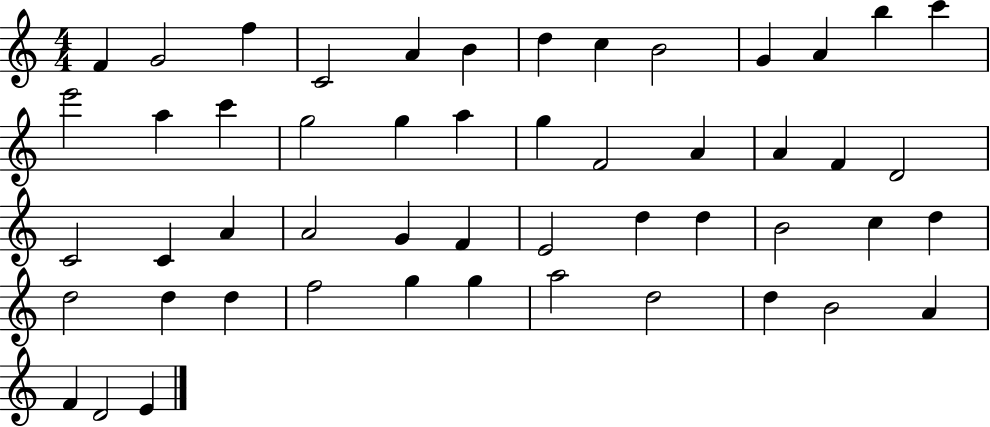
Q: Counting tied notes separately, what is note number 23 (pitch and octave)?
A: A4